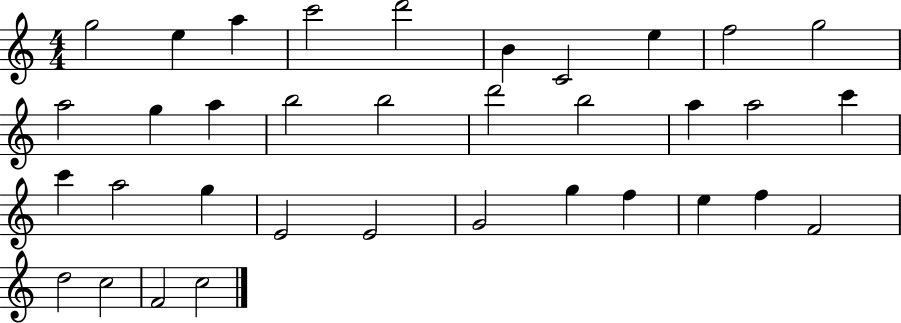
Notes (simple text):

G5/h E5/q A5/q C6/h D6/h B4/q C4/h E5/q F5/h G5/h A5/h G5/q A5/q B5/h B5/h D6/h B5/h A5/q A5/h C6/q C6/q A5/h G5/q E4/h E4/h G4/h G5/q F5/q E5/q F5/q F4/h D5/h C5/h F4/h C5/h